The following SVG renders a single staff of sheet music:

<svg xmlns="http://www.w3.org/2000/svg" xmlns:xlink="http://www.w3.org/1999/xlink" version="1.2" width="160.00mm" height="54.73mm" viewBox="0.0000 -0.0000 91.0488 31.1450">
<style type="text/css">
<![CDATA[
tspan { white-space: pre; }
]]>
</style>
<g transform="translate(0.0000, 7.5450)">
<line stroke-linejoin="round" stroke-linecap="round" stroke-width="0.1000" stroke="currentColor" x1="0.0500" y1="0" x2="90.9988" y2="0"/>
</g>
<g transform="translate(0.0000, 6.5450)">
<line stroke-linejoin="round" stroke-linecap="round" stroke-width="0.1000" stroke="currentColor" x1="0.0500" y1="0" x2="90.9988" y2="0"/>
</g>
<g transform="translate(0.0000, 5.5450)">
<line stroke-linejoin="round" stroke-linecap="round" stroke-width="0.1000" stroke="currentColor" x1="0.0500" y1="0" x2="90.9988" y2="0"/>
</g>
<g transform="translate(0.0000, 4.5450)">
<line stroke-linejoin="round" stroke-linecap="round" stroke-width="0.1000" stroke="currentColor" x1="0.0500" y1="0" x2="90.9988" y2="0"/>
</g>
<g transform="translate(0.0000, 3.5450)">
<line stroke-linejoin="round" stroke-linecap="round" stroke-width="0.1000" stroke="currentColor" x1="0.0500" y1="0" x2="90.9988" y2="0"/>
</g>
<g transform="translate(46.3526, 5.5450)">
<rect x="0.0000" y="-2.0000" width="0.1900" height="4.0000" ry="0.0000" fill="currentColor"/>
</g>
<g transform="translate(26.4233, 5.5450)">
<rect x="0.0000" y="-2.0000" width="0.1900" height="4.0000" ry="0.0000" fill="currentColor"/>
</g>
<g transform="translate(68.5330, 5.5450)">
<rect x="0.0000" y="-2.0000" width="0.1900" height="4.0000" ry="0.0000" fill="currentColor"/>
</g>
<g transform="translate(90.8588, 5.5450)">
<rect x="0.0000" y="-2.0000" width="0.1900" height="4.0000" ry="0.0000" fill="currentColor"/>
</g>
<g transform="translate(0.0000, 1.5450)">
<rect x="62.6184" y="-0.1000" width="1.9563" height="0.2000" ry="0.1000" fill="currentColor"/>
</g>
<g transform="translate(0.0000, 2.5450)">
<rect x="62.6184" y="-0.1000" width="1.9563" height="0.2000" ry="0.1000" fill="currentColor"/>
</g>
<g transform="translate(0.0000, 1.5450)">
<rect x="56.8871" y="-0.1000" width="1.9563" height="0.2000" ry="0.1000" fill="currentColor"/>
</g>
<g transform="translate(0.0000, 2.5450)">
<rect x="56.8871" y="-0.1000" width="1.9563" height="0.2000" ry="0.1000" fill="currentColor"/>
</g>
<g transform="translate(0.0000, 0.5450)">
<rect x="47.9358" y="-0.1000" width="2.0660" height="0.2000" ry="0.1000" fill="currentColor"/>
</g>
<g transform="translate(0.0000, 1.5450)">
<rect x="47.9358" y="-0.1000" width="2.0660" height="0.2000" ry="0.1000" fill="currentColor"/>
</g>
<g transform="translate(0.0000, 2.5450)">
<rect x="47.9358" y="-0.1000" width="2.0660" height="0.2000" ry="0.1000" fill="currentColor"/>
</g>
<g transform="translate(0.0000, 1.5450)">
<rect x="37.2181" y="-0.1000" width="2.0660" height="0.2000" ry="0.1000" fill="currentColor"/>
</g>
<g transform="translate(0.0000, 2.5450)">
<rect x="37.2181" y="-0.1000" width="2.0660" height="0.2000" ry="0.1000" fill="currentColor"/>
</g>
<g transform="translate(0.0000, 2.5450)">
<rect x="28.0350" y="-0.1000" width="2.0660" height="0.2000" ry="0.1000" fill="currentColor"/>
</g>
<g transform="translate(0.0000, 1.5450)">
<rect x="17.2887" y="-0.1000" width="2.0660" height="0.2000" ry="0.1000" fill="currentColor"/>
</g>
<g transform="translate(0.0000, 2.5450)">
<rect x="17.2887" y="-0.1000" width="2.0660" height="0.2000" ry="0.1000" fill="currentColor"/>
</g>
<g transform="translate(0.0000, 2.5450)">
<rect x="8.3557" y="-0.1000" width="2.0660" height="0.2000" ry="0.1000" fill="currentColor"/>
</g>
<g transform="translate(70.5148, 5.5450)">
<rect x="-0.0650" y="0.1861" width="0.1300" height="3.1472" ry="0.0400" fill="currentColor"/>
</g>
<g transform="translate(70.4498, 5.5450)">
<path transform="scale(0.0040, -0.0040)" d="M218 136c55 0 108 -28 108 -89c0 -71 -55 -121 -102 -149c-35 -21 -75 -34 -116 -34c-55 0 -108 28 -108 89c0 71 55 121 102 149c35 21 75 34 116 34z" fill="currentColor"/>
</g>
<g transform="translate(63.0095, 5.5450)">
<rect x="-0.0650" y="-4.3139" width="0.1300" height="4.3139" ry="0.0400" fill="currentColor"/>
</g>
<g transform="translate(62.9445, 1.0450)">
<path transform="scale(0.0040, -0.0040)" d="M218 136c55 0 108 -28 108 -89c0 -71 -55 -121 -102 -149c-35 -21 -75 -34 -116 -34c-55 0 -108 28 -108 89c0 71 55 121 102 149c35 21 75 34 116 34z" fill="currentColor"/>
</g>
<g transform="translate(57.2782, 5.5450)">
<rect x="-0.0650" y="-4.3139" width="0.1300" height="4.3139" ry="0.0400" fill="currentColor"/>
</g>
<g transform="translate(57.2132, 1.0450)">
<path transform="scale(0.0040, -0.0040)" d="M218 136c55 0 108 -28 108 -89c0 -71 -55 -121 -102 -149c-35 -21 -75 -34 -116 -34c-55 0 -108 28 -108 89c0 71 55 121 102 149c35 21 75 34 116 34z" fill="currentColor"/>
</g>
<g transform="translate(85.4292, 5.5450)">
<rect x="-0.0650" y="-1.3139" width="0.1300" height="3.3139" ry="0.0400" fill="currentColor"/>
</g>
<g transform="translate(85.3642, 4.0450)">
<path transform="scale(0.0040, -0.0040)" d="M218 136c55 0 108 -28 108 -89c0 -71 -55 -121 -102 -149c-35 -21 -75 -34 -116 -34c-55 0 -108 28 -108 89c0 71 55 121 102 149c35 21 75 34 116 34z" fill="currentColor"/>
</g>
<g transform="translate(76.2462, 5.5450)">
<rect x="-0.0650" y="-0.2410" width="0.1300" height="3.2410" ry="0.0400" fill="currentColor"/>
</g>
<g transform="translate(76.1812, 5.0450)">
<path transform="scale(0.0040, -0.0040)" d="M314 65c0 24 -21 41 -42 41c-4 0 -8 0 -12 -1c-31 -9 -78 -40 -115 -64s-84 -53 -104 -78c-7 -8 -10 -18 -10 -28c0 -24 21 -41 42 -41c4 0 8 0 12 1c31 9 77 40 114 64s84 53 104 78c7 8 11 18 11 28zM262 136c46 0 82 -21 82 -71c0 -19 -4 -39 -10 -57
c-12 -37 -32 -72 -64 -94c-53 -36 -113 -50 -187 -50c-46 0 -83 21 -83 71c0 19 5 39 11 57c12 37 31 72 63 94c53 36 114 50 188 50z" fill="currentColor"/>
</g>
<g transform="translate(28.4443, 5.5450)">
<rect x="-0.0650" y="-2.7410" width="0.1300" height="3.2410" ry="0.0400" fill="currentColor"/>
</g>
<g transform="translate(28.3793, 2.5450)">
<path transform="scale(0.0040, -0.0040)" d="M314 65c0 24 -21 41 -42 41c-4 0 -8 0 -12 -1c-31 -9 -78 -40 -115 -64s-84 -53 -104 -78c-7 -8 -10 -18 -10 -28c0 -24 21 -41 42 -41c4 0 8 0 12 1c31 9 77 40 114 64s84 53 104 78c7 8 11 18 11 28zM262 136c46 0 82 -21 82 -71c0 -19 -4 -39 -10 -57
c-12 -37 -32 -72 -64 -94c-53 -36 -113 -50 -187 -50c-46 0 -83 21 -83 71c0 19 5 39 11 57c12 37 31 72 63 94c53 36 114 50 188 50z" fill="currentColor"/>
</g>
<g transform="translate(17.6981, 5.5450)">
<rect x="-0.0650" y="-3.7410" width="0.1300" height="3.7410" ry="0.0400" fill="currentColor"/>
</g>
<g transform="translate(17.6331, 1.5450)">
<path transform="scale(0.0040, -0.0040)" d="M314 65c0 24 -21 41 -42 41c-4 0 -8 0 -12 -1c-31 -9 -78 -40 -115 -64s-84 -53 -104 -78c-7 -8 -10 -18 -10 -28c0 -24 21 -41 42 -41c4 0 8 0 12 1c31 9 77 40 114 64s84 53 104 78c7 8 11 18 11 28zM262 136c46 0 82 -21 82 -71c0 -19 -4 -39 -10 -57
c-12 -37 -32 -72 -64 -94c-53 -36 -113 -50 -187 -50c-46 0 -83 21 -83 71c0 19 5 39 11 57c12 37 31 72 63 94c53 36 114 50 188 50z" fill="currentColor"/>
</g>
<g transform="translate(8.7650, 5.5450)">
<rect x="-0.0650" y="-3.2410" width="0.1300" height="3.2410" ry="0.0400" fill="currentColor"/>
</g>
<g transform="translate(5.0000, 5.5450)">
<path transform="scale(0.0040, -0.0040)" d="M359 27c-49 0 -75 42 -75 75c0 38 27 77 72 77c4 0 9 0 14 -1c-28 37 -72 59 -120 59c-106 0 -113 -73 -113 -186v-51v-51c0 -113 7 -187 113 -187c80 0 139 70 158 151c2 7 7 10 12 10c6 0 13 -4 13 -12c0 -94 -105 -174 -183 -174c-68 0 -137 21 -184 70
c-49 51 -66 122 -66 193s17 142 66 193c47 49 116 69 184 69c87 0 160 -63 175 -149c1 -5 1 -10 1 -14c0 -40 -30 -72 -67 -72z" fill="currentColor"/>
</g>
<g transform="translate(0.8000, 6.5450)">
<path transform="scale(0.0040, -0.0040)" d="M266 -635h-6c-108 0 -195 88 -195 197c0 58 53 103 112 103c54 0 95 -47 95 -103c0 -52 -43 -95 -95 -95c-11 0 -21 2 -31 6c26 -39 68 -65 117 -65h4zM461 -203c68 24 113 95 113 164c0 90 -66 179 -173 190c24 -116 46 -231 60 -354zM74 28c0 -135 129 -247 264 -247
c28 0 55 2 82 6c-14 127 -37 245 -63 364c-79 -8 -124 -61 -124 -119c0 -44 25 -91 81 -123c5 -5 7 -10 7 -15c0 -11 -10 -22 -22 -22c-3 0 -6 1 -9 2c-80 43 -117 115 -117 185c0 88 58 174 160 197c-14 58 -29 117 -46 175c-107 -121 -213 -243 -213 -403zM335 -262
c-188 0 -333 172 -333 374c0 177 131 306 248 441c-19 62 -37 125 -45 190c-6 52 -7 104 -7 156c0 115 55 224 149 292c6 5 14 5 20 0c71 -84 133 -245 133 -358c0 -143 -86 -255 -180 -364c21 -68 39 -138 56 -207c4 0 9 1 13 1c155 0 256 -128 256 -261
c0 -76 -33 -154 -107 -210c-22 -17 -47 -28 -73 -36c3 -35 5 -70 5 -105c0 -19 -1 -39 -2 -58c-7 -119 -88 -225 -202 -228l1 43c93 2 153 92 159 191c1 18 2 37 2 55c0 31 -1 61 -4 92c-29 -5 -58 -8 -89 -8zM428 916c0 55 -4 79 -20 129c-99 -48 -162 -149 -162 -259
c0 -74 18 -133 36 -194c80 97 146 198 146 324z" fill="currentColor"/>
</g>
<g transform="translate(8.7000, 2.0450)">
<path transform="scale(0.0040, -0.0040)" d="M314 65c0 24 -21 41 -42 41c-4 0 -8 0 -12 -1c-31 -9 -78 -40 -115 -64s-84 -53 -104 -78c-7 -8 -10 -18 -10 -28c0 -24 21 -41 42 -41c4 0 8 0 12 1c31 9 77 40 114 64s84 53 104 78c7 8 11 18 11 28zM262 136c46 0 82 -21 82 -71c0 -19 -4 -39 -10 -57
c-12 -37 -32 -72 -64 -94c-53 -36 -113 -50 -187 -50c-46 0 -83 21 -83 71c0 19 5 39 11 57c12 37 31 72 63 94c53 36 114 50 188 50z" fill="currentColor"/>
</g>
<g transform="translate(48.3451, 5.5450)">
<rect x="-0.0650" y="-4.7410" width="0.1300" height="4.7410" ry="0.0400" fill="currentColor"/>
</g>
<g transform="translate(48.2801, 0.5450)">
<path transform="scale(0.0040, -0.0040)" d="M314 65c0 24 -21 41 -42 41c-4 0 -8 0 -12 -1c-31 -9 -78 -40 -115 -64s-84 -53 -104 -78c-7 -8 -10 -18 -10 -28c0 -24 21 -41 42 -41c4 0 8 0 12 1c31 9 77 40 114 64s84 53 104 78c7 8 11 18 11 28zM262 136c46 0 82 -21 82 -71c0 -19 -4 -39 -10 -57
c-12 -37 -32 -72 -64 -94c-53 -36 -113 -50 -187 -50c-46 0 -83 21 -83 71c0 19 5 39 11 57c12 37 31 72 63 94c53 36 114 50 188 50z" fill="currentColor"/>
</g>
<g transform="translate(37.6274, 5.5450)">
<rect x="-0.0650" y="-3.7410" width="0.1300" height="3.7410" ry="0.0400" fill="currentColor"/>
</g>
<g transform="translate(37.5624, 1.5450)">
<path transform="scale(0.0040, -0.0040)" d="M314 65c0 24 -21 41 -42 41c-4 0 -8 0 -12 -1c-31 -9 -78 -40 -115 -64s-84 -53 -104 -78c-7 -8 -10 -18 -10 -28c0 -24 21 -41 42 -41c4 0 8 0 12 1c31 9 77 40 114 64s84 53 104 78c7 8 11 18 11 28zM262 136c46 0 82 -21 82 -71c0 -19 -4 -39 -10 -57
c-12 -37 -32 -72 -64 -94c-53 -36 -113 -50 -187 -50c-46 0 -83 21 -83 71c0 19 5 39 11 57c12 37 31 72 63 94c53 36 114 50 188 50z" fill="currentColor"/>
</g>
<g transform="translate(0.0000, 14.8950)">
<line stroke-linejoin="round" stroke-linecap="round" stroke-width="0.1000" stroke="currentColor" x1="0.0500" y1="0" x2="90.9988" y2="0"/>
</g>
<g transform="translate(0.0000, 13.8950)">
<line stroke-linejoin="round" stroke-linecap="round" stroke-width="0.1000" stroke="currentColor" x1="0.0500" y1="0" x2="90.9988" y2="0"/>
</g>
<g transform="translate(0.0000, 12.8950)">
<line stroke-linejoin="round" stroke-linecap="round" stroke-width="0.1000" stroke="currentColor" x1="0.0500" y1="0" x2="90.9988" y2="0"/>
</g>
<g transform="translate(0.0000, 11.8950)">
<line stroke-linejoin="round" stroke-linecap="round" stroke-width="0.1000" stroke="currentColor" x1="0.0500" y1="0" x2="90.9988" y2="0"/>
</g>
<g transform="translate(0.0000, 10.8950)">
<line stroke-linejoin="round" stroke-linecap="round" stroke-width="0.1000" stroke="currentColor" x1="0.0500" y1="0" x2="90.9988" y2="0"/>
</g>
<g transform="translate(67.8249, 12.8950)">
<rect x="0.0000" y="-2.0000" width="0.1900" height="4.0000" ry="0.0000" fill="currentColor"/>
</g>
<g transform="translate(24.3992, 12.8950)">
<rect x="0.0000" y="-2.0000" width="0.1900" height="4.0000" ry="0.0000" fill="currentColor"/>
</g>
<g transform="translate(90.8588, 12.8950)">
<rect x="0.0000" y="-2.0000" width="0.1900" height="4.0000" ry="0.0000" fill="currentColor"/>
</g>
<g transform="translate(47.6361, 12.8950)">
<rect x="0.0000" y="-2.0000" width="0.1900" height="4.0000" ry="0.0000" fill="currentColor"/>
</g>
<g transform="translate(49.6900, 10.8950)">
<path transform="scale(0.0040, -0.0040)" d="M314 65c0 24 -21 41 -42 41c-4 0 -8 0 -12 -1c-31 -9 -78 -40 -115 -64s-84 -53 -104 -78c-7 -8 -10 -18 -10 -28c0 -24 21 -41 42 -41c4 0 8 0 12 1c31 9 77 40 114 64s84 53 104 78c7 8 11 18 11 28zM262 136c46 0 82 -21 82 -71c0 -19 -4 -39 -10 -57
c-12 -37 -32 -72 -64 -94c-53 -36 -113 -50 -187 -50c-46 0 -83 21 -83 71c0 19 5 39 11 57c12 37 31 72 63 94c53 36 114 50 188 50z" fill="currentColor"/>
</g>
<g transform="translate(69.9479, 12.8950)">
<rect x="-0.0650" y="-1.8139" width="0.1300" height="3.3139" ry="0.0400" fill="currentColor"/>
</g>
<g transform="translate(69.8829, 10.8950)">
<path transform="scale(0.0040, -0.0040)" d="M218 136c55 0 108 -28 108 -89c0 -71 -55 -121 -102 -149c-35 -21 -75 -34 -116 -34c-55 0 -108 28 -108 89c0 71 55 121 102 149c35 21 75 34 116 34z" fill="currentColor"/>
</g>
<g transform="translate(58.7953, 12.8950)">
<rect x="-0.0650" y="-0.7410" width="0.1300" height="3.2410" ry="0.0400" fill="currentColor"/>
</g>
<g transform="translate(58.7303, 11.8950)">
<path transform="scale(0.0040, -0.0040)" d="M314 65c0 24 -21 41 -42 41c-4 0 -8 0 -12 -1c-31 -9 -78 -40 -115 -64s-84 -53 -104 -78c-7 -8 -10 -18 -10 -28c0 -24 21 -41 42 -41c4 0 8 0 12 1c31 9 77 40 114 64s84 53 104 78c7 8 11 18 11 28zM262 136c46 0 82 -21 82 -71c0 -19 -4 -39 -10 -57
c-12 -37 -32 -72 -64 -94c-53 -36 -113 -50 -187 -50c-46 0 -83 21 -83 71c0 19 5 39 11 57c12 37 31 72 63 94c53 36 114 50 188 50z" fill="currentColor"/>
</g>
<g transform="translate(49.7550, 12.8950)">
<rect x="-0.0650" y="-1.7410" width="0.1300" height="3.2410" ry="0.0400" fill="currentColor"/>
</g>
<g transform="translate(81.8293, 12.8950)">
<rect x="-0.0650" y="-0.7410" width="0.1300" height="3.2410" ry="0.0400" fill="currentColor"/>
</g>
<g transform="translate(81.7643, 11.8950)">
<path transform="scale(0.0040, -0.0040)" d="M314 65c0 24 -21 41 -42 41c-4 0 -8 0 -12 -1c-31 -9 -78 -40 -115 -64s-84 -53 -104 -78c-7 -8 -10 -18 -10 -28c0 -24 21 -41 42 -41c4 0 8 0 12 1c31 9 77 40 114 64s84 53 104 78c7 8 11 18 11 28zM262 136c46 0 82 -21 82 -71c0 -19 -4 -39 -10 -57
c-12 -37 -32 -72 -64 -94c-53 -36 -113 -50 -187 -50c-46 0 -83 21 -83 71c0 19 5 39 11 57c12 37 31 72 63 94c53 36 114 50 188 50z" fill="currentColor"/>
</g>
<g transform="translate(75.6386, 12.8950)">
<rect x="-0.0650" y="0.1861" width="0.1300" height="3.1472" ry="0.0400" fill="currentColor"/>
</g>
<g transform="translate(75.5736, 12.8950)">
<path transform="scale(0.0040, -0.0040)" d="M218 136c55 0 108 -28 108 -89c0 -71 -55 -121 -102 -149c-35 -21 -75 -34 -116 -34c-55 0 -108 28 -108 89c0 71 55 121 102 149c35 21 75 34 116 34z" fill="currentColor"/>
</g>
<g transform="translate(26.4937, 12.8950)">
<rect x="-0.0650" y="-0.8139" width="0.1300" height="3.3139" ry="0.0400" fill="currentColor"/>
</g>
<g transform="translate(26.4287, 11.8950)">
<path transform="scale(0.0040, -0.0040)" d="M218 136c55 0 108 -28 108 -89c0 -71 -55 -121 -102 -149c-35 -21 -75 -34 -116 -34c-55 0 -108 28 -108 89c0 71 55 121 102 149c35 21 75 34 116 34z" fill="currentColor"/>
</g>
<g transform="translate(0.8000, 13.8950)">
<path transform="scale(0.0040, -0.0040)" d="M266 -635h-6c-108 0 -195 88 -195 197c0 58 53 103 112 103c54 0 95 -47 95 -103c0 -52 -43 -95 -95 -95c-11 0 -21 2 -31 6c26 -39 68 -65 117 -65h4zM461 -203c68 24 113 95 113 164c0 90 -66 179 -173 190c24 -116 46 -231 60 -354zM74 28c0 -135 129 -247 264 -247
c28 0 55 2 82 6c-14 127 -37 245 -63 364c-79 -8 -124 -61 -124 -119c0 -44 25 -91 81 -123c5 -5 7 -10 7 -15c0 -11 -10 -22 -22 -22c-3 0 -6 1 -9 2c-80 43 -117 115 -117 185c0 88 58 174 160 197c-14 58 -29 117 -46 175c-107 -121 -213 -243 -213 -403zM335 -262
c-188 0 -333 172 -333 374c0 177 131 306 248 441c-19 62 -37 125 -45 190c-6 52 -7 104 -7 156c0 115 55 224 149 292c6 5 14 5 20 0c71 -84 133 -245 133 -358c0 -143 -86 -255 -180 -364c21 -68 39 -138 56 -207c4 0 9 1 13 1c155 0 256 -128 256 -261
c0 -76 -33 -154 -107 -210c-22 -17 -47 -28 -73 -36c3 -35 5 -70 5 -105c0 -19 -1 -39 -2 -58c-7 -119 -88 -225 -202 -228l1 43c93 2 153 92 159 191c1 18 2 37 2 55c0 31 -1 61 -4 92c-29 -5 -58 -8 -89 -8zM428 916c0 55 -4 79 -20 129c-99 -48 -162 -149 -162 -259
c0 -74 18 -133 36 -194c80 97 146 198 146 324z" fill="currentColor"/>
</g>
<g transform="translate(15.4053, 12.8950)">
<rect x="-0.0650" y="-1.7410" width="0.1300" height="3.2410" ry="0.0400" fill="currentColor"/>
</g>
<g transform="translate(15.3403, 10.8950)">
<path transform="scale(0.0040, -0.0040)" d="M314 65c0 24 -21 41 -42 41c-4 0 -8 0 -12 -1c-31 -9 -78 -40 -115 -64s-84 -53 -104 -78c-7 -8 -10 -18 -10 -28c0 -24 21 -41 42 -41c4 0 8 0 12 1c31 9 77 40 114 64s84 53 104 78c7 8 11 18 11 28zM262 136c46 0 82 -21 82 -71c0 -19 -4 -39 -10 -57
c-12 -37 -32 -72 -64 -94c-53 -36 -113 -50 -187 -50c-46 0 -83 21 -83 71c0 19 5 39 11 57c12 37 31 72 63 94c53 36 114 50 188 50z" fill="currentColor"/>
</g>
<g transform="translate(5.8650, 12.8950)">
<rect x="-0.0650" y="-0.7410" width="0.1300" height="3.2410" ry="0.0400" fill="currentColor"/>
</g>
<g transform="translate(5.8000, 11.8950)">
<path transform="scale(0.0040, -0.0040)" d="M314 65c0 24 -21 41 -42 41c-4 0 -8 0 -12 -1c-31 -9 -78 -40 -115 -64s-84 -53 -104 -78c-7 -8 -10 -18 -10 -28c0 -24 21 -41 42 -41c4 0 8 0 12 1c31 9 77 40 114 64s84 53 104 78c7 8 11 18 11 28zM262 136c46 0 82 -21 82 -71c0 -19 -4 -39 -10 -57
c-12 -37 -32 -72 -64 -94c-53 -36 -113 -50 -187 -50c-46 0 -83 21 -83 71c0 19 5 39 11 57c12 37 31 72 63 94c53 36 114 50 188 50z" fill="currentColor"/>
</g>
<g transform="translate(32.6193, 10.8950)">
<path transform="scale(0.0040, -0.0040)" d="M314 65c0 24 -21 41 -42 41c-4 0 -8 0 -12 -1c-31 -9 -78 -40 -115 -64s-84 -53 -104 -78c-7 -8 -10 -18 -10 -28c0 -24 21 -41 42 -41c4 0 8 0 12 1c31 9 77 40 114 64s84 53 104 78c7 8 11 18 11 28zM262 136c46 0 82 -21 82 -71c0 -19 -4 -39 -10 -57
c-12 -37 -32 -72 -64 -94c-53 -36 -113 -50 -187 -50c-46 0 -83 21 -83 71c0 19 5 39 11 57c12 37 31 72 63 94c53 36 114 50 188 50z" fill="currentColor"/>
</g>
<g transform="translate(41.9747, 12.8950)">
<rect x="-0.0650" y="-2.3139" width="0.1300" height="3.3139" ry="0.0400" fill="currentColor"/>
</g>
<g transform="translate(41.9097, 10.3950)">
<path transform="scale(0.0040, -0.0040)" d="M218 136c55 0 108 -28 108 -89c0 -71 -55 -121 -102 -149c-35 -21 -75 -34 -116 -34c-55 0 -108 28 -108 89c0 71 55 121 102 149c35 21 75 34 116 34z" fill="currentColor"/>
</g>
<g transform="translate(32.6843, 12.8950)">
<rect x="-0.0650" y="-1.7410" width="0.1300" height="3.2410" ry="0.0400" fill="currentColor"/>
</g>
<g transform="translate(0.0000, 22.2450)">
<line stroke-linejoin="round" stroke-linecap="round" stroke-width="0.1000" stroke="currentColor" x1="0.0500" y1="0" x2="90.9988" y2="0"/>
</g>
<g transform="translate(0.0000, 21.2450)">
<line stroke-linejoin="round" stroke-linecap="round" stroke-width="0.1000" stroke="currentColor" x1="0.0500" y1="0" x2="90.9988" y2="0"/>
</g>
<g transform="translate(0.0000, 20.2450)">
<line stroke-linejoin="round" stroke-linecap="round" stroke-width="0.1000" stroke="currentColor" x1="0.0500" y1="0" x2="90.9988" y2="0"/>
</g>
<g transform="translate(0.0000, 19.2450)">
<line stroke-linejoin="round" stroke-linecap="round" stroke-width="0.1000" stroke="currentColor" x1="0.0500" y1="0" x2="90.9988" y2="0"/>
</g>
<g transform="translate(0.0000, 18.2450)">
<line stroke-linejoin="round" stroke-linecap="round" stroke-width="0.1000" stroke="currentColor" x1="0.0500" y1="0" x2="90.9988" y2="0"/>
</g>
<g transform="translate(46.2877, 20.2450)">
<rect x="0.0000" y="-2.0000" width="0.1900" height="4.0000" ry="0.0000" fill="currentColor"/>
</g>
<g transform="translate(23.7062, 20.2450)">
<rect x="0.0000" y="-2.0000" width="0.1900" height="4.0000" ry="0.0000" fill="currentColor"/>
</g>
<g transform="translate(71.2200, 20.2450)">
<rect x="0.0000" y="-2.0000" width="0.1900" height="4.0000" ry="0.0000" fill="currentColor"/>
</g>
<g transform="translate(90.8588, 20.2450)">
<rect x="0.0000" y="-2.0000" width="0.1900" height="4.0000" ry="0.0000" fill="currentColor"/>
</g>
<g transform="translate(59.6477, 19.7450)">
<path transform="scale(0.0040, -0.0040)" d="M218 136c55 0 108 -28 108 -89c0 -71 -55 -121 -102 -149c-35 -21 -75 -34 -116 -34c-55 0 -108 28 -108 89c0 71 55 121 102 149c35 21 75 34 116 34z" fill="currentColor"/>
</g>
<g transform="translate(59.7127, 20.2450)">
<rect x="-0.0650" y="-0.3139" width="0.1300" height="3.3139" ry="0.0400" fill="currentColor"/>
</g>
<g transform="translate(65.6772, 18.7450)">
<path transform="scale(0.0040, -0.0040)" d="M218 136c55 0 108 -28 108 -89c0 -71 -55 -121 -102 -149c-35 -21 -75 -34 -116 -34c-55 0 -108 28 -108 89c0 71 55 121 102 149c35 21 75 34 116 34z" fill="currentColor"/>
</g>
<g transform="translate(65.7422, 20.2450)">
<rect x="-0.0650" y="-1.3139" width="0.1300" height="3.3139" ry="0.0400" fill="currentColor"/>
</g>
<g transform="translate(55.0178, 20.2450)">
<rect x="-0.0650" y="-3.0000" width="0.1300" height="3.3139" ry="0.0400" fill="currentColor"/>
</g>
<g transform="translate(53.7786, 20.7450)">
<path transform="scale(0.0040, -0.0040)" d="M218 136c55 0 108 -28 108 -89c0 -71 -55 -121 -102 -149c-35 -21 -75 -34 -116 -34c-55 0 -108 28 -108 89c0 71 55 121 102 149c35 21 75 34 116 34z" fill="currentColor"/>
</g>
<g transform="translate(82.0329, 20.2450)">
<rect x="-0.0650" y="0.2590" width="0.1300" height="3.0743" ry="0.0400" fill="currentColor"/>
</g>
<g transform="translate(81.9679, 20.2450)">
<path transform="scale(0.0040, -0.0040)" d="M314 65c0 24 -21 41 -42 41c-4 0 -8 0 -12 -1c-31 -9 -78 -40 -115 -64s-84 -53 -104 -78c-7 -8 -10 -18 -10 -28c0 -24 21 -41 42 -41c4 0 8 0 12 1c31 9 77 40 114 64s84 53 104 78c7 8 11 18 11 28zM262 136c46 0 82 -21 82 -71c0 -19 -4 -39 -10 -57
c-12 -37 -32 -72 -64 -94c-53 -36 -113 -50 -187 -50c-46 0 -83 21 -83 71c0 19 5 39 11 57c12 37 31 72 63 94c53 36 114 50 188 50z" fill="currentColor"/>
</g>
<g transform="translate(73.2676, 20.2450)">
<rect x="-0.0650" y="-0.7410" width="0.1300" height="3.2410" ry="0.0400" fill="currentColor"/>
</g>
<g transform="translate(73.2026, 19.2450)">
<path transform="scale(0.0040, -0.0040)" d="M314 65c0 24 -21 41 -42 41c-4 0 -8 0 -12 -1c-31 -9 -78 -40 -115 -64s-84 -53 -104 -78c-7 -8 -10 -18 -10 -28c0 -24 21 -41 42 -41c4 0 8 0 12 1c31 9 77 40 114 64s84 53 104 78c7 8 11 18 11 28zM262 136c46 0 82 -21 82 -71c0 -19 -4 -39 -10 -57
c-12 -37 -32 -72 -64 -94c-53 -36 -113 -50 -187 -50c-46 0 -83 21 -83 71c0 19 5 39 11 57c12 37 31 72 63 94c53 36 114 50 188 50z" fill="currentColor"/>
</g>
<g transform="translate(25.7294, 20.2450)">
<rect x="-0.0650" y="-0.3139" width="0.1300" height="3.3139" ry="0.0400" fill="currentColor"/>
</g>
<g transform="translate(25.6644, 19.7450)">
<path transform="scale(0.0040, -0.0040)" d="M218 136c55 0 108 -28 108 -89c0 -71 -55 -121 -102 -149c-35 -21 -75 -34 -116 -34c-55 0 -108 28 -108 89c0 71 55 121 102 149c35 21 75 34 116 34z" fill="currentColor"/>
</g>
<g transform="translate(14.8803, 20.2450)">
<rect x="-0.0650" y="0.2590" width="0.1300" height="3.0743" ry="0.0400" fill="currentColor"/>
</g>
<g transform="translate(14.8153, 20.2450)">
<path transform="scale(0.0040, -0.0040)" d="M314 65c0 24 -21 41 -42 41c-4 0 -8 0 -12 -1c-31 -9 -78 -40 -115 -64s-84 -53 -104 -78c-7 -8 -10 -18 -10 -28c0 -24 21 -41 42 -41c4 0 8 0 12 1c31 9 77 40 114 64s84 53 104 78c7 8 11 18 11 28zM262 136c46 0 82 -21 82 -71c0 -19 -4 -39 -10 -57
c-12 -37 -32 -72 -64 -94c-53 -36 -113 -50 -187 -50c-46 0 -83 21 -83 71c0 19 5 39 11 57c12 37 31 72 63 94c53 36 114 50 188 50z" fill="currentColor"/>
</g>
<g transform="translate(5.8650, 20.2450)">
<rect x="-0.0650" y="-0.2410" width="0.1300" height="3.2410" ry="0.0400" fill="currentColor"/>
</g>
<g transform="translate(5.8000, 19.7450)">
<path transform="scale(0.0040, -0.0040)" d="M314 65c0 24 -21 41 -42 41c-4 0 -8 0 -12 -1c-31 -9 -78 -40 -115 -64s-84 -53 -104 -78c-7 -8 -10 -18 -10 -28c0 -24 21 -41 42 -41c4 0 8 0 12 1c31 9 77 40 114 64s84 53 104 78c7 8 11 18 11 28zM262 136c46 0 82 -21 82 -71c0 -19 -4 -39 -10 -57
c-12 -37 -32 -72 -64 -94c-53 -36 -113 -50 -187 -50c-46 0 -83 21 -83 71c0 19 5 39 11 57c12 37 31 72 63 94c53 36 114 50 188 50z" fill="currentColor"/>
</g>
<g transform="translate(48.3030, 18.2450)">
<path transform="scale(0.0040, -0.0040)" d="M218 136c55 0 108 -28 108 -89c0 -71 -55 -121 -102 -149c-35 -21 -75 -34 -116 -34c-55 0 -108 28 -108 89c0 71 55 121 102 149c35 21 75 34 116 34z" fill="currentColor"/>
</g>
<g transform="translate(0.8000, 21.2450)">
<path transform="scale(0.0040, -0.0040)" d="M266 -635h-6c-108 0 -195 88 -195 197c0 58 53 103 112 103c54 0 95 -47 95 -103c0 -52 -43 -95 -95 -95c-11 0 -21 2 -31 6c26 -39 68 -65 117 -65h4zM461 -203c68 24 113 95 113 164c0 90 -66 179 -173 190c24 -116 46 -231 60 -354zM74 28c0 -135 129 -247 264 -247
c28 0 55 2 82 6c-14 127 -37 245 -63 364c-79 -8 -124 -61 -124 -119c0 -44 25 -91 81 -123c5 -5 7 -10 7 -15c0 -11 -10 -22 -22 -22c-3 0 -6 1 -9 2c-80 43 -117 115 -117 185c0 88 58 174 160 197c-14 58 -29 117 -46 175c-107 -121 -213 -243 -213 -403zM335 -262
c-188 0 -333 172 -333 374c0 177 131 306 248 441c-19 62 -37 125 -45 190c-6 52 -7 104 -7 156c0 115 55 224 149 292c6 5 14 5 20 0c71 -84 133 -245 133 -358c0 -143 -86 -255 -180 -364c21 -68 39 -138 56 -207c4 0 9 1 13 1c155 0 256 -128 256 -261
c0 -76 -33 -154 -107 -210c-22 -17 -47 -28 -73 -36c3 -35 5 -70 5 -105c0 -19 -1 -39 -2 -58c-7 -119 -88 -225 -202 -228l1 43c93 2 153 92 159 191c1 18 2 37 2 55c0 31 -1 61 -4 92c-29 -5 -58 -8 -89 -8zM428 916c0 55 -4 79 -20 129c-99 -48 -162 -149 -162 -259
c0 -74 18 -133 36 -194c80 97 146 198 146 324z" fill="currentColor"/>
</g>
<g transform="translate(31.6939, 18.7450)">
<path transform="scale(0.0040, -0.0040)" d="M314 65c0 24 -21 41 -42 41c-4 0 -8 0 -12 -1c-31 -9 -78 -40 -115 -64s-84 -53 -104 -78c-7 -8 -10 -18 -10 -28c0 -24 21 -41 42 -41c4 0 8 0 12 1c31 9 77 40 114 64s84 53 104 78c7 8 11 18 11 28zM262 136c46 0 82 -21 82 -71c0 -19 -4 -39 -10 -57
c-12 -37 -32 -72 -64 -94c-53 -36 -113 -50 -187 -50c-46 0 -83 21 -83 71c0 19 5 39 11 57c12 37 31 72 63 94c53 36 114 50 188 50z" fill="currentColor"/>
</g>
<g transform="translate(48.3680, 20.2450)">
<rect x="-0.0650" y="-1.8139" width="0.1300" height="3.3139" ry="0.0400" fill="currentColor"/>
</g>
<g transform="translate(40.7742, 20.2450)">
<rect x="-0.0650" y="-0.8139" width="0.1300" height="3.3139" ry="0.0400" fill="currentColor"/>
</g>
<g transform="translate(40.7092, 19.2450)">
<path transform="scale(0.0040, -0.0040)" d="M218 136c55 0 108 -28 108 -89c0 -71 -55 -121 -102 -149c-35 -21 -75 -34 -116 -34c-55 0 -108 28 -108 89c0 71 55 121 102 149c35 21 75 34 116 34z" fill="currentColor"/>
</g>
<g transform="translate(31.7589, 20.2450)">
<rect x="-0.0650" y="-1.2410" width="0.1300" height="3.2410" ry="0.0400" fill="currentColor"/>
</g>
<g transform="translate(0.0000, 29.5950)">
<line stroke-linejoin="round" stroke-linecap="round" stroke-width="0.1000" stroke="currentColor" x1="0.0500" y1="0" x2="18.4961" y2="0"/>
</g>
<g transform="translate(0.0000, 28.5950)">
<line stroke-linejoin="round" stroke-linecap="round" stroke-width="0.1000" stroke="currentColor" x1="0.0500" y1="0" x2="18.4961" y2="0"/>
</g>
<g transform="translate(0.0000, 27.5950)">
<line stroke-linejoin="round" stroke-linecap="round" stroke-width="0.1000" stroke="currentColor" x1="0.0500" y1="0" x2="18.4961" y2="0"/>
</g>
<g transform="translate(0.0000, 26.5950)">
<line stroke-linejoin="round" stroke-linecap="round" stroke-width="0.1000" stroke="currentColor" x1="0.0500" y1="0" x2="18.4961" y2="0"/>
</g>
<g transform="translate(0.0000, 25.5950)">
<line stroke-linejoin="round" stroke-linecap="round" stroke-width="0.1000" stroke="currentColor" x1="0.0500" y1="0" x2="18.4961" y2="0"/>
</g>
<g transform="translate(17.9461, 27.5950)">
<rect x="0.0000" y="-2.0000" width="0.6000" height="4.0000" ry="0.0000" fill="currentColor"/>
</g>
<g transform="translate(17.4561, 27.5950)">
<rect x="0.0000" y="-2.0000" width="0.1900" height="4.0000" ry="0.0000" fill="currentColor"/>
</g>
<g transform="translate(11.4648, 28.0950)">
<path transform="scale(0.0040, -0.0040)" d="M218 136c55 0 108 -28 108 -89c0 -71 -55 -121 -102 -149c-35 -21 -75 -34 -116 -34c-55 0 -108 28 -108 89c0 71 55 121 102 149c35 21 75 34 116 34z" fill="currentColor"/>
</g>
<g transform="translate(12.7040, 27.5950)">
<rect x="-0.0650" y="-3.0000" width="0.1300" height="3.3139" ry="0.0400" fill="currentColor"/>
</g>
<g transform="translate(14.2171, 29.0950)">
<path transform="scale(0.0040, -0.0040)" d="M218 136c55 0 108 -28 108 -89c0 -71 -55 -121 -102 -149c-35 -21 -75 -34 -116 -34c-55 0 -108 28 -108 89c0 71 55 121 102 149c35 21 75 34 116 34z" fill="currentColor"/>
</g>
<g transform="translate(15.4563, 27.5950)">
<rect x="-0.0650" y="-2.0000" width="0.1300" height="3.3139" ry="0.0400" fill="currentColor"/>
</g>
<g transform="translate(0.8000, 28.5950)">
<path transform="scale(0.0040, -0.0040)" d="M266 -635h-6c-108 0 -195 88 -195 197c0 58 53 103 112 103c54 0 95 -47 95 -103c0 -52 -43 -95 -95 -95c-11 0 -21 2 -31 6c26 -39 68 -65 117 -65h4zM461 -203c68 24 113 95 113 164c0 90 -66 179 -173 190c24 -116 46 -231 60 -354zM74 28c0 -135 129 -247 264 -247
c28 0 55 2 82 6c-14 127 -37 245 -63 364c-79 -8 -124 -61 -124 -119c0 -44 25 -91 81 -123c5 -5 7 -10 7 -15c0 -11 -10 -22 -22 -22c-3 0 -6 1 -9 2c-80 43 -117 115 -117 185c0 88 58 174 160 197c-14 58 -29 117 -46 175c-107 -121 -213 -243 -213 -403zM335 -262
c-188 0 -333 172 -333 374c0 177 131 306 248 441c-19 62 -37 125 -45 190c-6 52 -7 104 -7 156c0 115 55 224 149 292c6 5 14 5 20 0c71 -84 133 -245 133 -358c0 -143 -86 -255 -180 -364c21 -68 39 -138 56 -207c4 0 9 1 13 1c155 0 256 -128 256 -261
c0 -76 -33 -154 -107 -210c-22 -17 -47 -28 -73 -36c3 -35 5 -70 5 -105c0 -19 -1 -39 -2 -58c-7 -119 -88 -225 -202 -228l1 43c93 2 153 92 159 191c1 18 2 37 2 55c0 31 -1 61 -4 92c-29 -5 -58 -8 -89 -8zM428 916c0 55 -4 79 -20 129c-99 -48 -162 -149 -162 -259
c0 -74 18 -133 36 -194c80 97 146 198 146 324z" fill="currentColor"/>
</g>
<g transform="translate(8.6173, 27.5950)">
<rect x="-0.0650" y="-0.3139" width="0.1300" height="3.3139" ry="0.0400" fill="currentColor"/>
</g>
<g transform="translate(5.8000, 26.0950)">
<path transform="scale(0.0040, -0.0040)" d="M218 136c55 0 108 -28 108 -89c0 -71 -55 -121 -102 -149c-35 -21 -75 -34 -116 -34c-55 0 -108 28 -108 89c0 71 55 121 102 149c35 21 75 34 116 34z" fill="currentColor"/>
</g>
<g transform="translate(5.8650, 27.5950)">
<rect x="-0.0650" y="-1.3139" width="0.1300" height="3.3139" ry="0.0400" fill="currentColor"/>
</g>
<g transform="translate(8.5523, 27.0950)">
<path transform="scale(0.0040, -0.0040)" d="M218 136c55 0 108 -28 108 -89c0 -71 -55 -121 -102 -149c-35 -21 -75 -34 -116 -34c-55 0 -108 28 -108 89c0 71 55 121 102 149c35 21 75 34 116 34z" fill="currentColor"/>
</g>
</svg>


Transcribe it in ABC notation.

X:1
T:
M:C
L:1/8
K:C
b4 c'4 | a4 c'4 | e'4 d'2 d'2 | B2 c4 e2 |
d4 f4 | d2 f4 g2 | f4 d4 | f2 B2 d4 |
c4 B4 | c2 e4 d2 | f2 A2 c2 e2 | d4 B4 |
e2 c2 A2 F2 |]